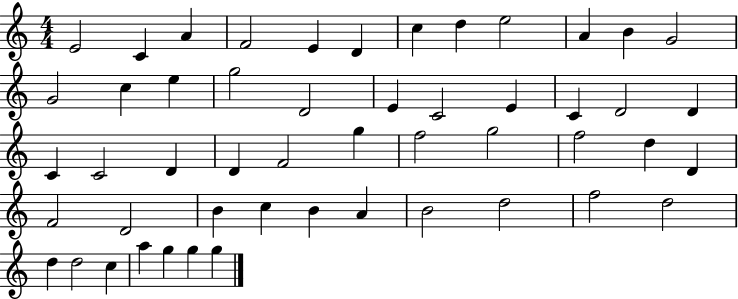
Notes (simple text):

E4/h C4/q A4/q F4/h E4/q D4/q C5/q D5/q E5/h A4/q B4/q G4/h G4/h C5/q E5/q G5/h D4/h E4/q C4/h E4/q C4/q D4/h D4/q C4/q C4/h D4/q D4/q F4/h G5/q F5/h G5/h F5/h D5/q D4/q F4/h D4/h B4/q C5/q B4/q A4/q B4/h D5/h F5/h D5/h D5/q D5/h C5/q A5/q G5/q G5/q G5/q